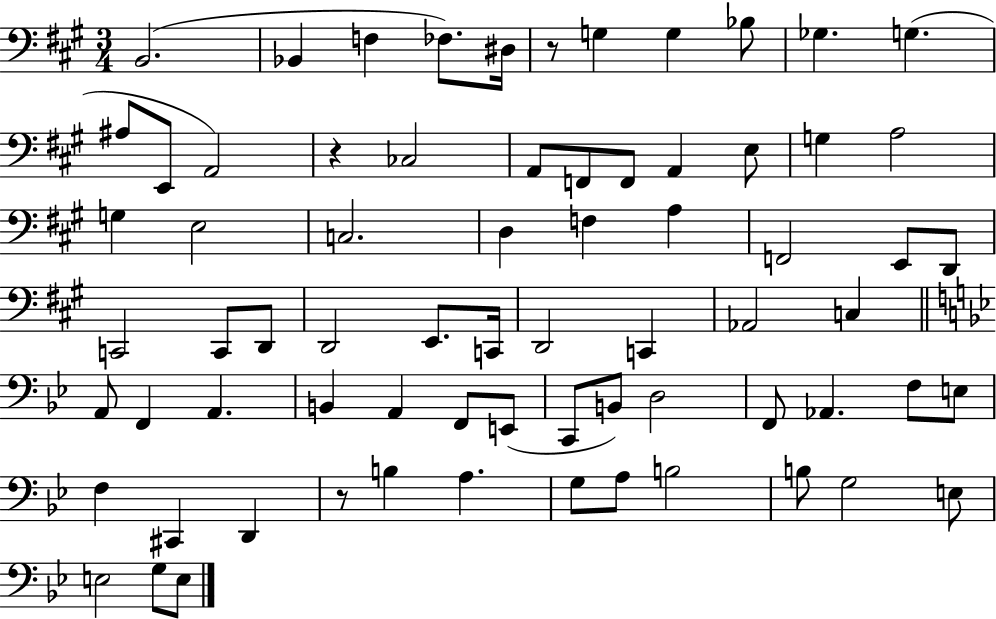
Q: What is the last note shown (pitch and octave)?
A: E3